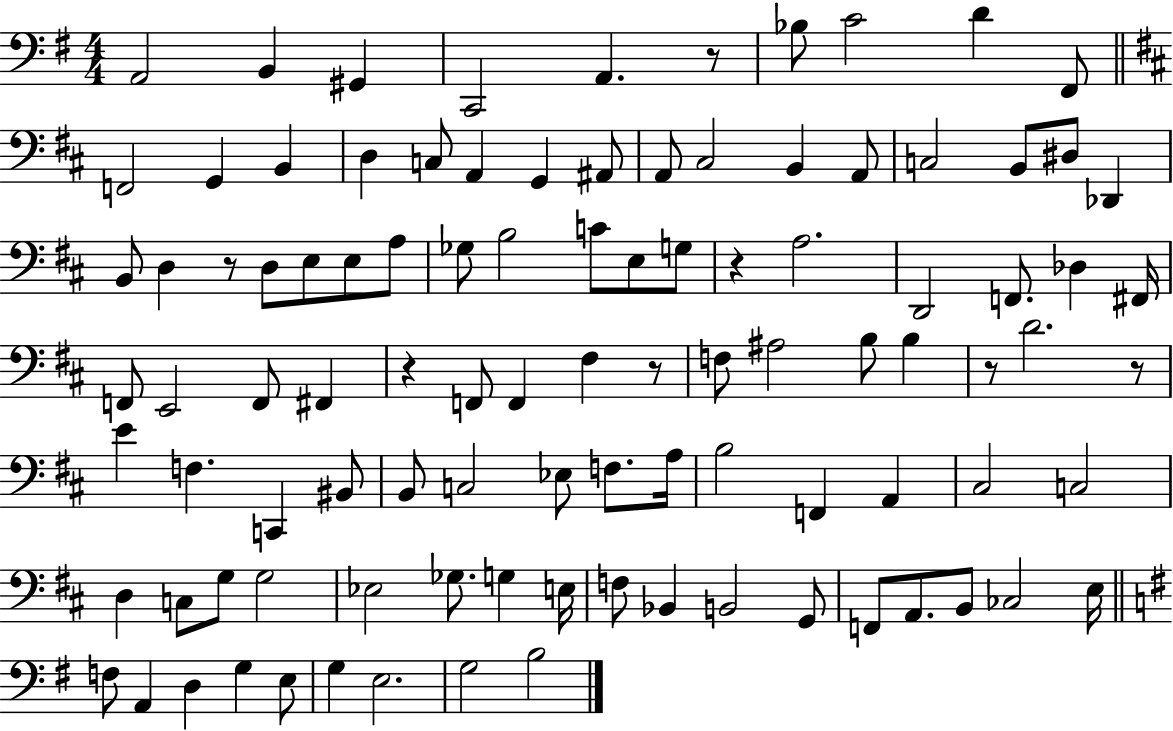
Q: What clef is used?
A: bass